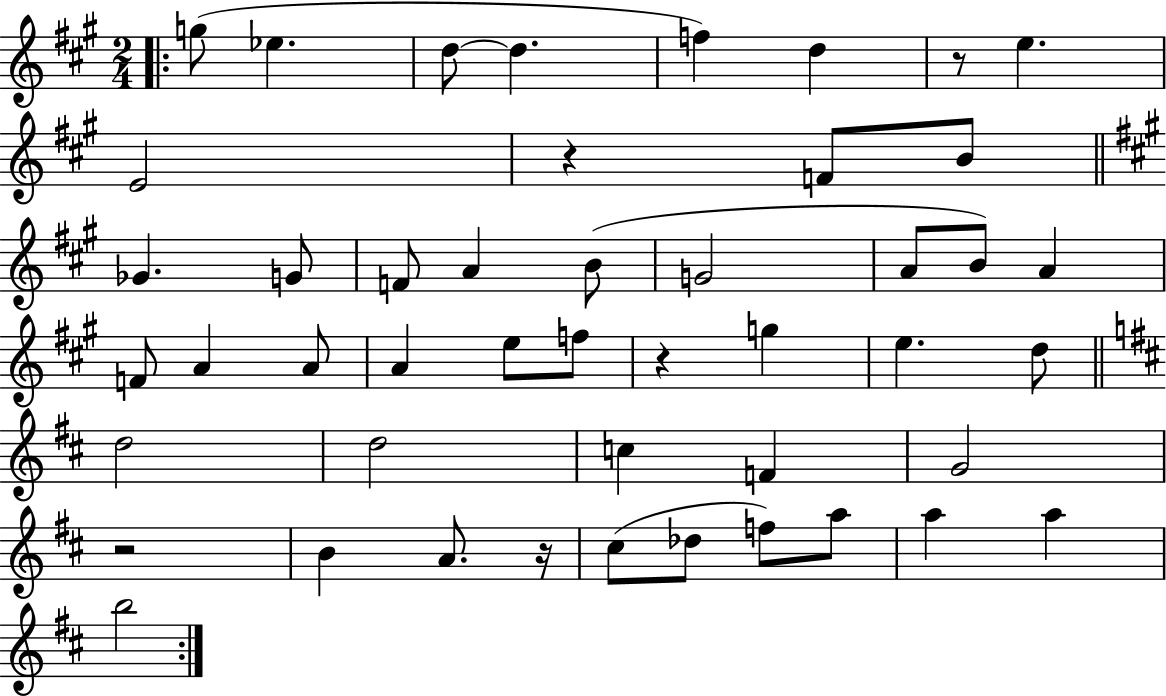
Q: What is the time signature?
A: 2/4